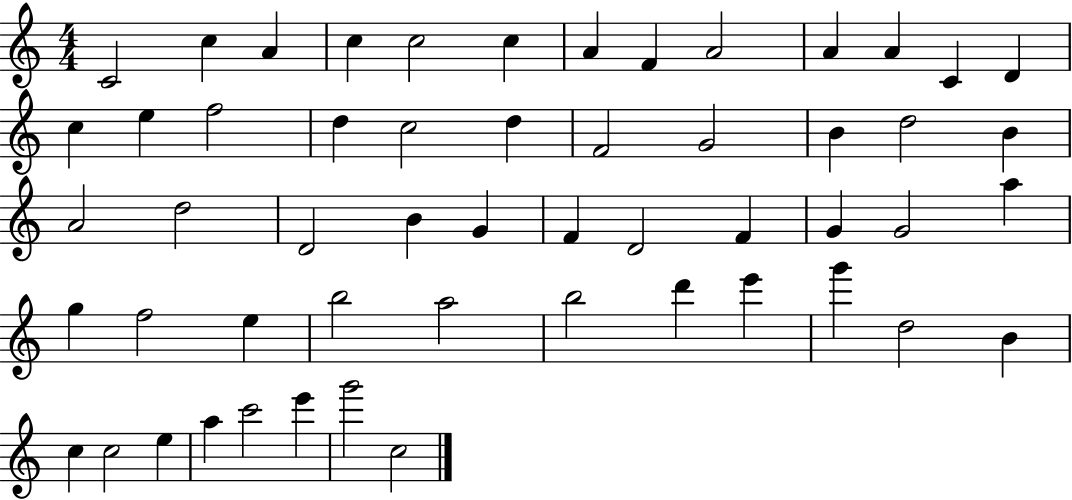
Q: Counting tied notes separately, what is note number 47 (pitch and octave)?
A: C5